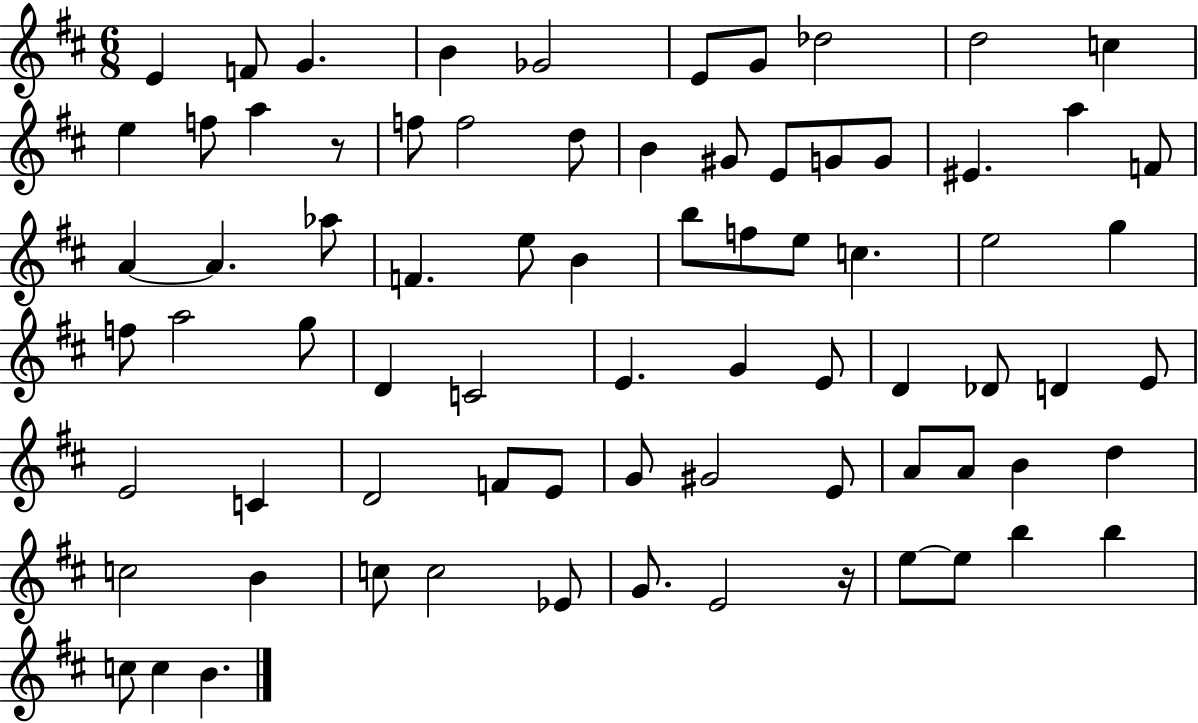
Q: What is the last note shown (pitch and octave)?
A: B4